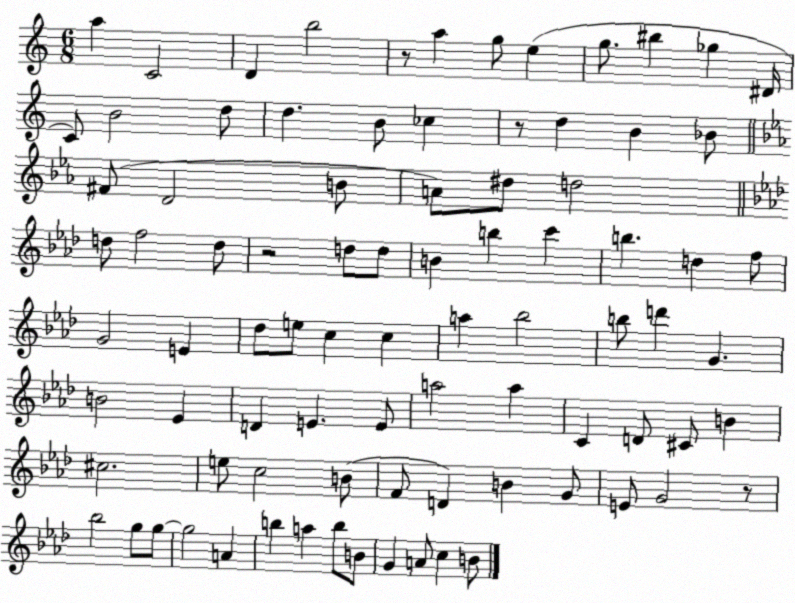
X:1
T:
M:6/8
L:1/8
K:C
a2 C4 | D2 b4 | z a2 g (e2 | g3/2 ^b2 _g2 ^D/2 |
C) B4 d | d3 B _c2 | z d2 B2 _B ||
K:Eb
(^F D4 =B | =A) ^d =d4 ||
K:Ab
=d f4 =d | z4 =d =d | =B2 =b2 c'2 | =b3 =d2 f |
G4 =E2 | d =e c2 c2 | =a2 b4 | =b =d'2 G3 |
=B4 E2 | =D2 =E3 =E | =a4 =a2 | C2 =D ^C =B2 |
^c6 | =e c4 (=B | F =D2) =B2 G | =E G4 z |
b4 g g- | g4 =A2 | =b2 =a2 =b =B | G2 =A c2 =B |]